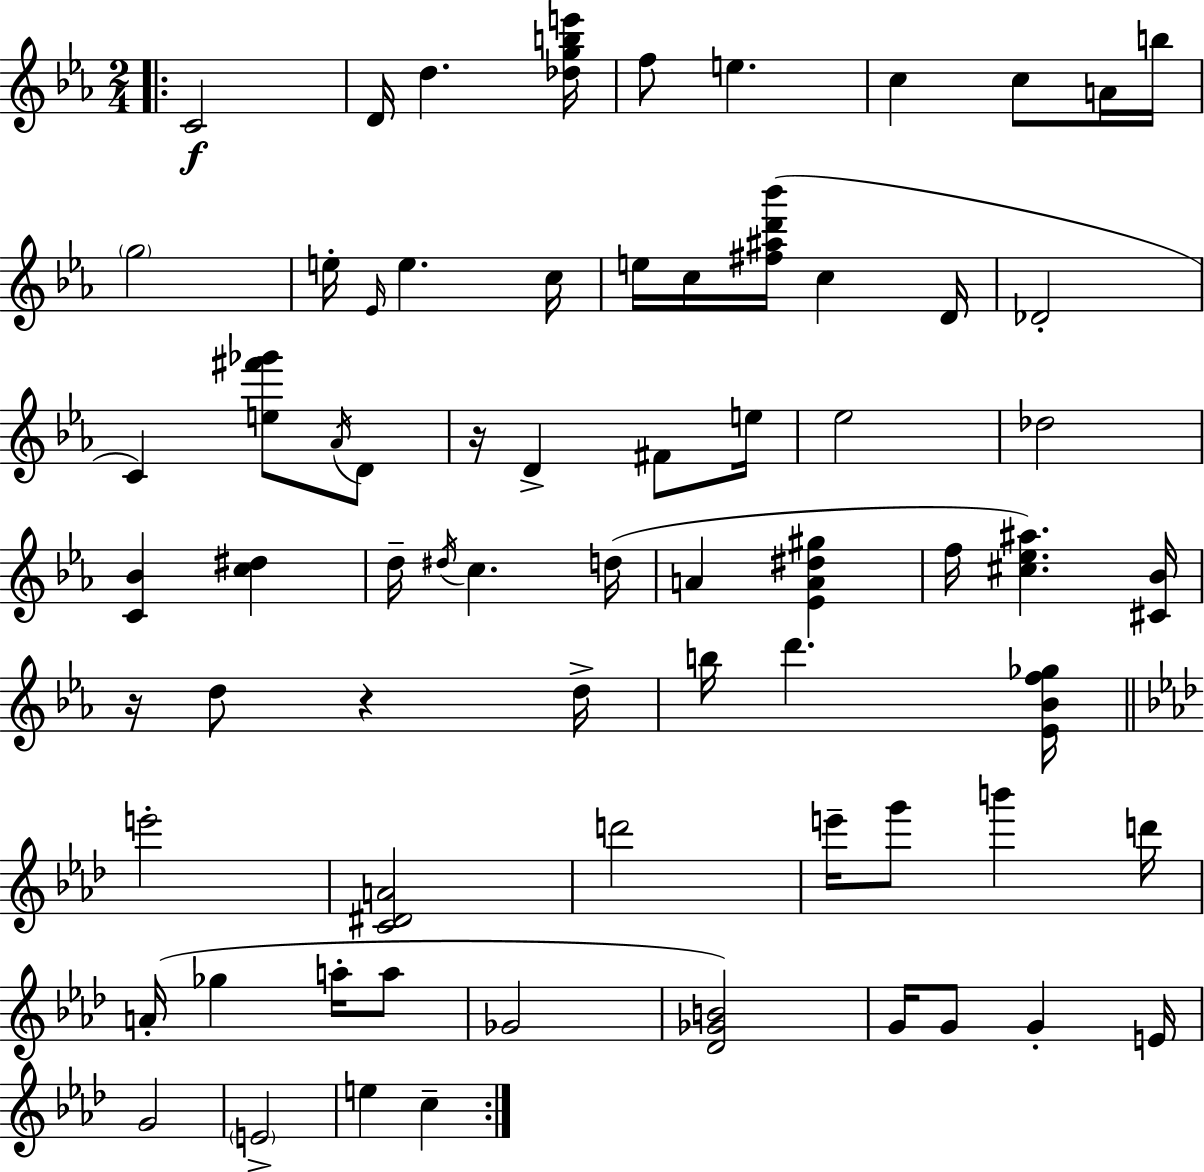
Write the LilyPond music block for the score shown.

{
  \clef treble
  \numericTimeSignature
  \time 2/4
  \key ees \major
  \repeat volta 2 { \bar ".|:" c'2\f | d'16 d''4. <des'' g'' b'' e'''>16 | f''8 e''4. | c''4 c''8 a'16 b''16 | \break \parenthesize g''2 | e''16-. \grace { ees'16 } e''4. c''16 | e''16 c''16 <fis'' ais'' d''' bes'''>16( c''4 d'16 | des'2-. | \break c'4) <e'' fis''' ges'''>8 \acciaccatura { aes'16 } d'8 | r16 d'4-> fis'8 e''16 | ees''2 | des''2 | \break <c' bes'>4 <c'' dis''>4 | d''16-- \acciaccatura { dis''16 } c''4. d''16( | a'4 <ees' a' dis'' gis''>4 | f''16 <cis'' ees'' ais''>4.) <cis' bes'>16 | \break r16 d''8 r4 d''16-> | b''16 d'''4. <ees' bes' f'' ges''>16 | \bar "||" \break \key f \minor e'''2-. | <c' dis' a'>2 | d'''2 | e'''16-- g'''8 b'''4 d'''16 | \break a'16-.( ges''4 a''16-. a''8 | ges'2 | <des' ges' b'>2) | g'16 g'8 g'4-. e'16 | \break g'2 | \parenthesize e'2-> | e''4 c''4-- | }
}